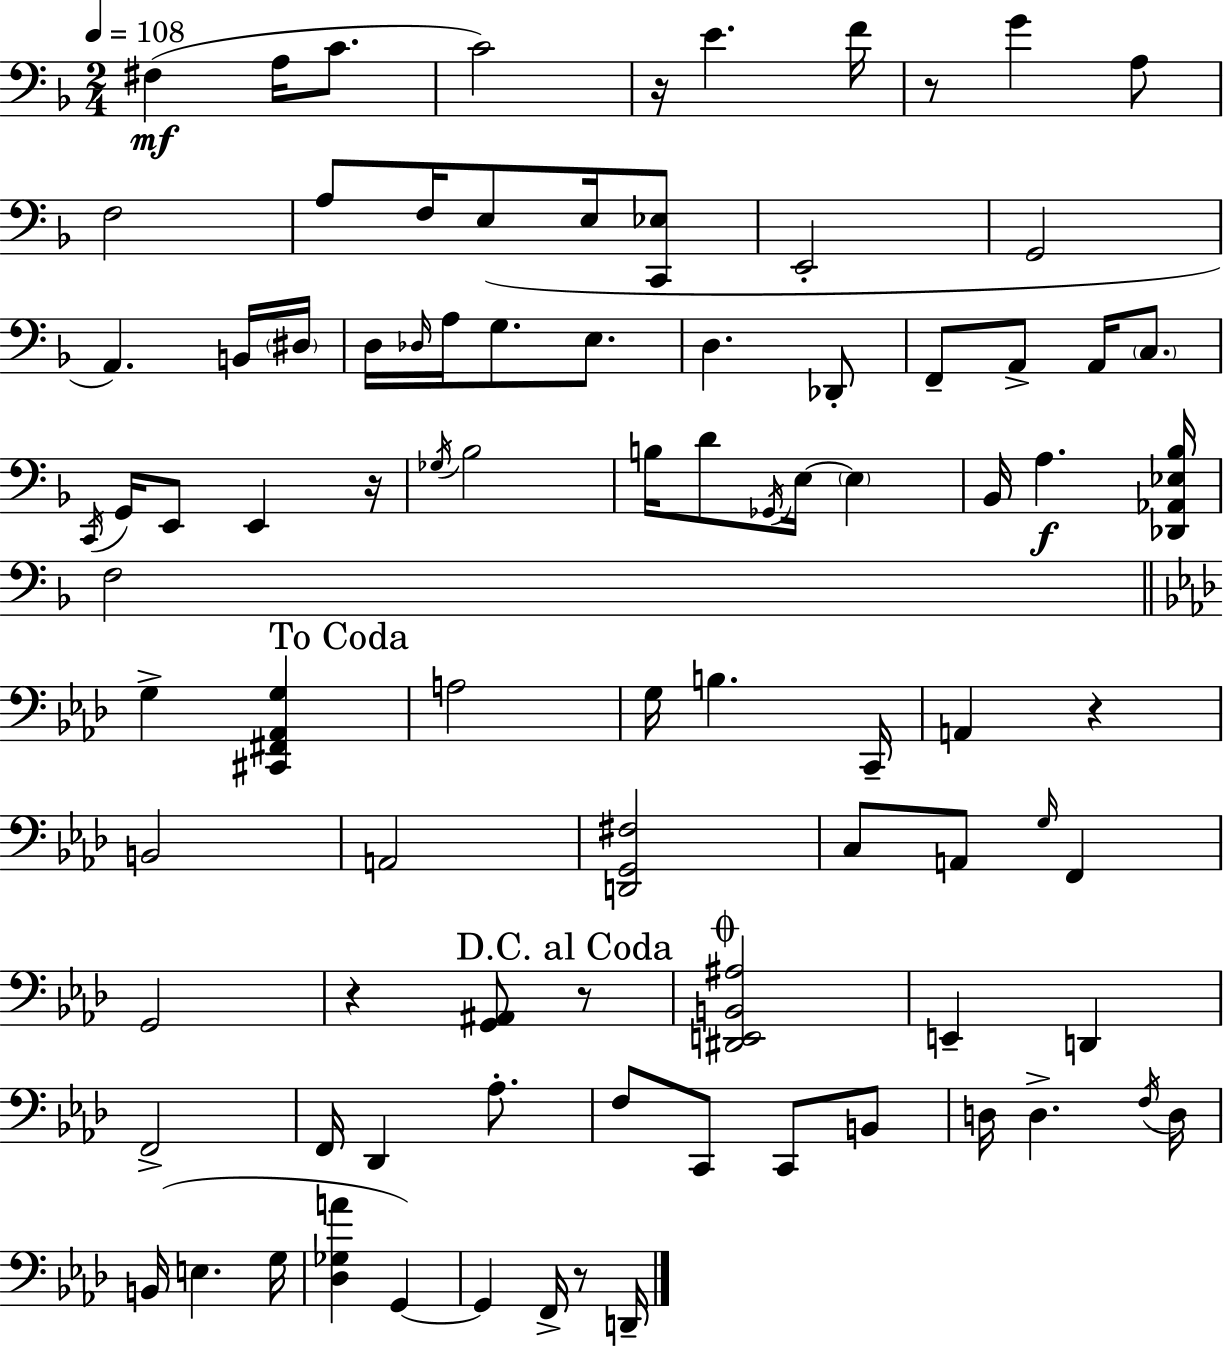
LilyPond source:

{
  \clef bass
  \numericTimeSignature
  \time 2/4
  \key d \minor
  \tempo 4 = 108
  fis4(\mf a16 c'8. | c'2) | r16 e'4. f'16 | r8 g'4 a8 | \break f2 | a8 f16 e8( e16 <c, ees>8 | e,2-. | g,2 | \break a,4.) b,16 \parenthesize dis16 | d16 \grace { des16 } a16 g8. e8. | d4. des,8-. | f,8-- a,8-> a,16 \parenthesize c8. | \break \acciaccatura { c,16 } g,16 e,8 e,4 r16 | \acciaccatura { ges16 } bes2 | b16 d'8 \acciaccatura { ges,16 } e16~ \parenthesize e4 | bes,16 a4.\f <des, aes, ees bes>16 | \break f2 | \bar "||" \break \key aes \major g4-> <cis, fis, aes, g>4 | \once \override Score.RehearsalMark.break-visibility = #begin-of-line-invisible \once \override Score.RehearsalMark.self-alignment-X = #RIGHT \mark "To Coda" a2 | g16 b4. c,16-- | a,4 r4 | \break b,2 | a,2 | <d, g, fis>2 | c8 a,8 \grace { g16 } f,4 | \break g,2 | r4 <g, ais,>8 r8 | \once \override Score.RehearsalMark.break-visibility = #begin-of-line-invisible \once \override Score.RehearsalMark.self-alignment-X = #RIGHT \mark "D.C. al Coda" <>^\markup { \musicglyph "scripts.coda" } <dis, e, b, ais>2 | e,4-- d,4 | \break f,2-> | f,16 des,4 aes8.-. | f8 c,8 c,8 b,8 | d16 d4.-> \acciaccatura { f16 } d16 | \break b,16( e4. g16 | <des ges a'>4 g,4~) | g,4 f,16-> r8 d,16-- | \bar "|."
}